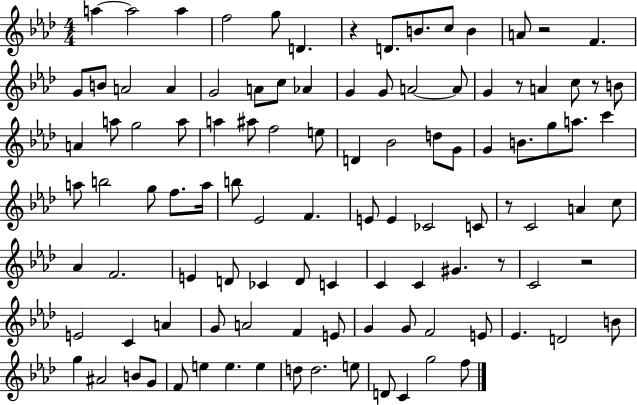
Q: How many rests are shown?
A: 7